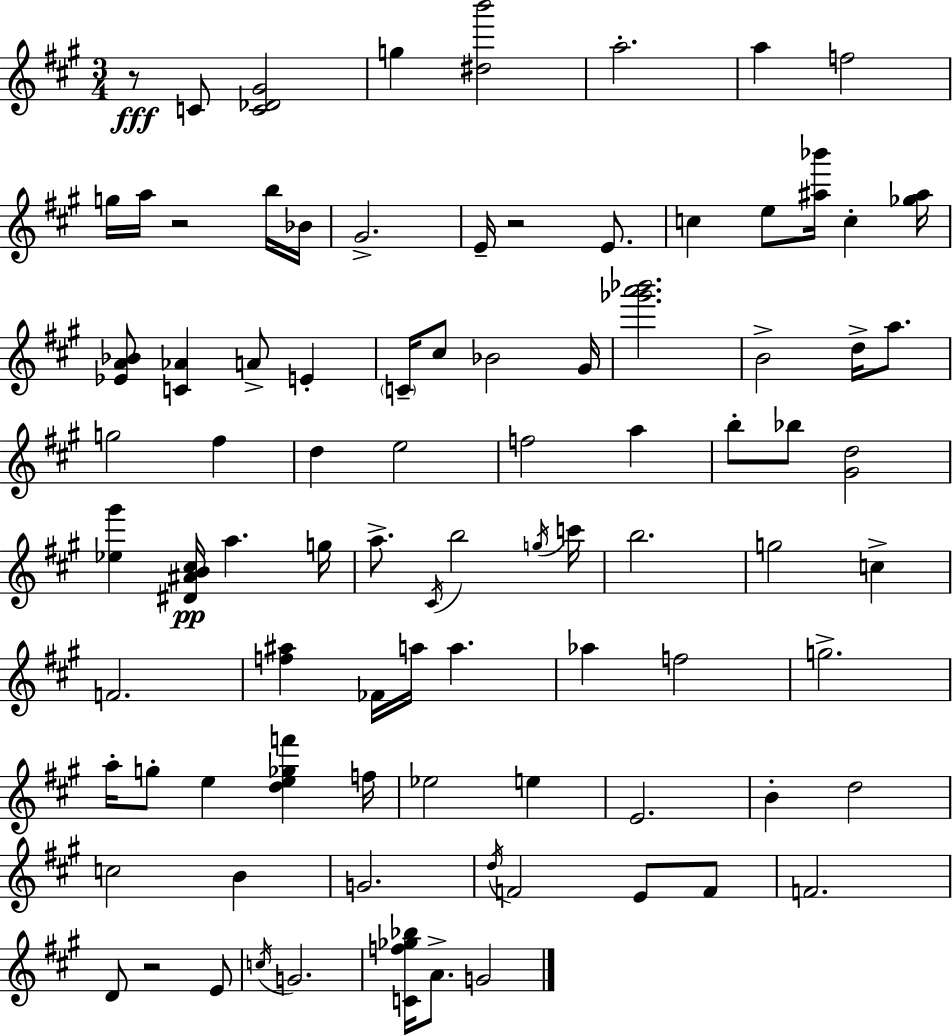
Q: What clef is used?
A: treble